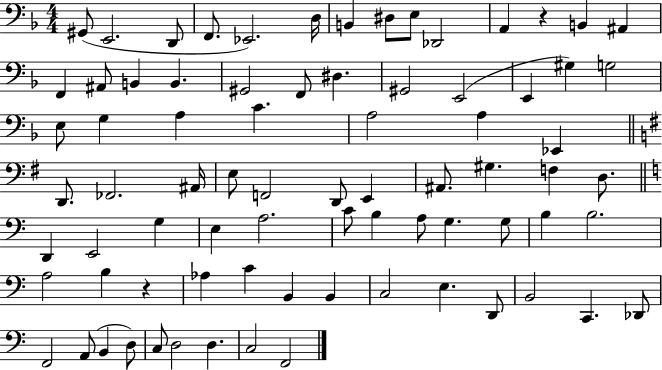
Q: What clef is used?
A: bass